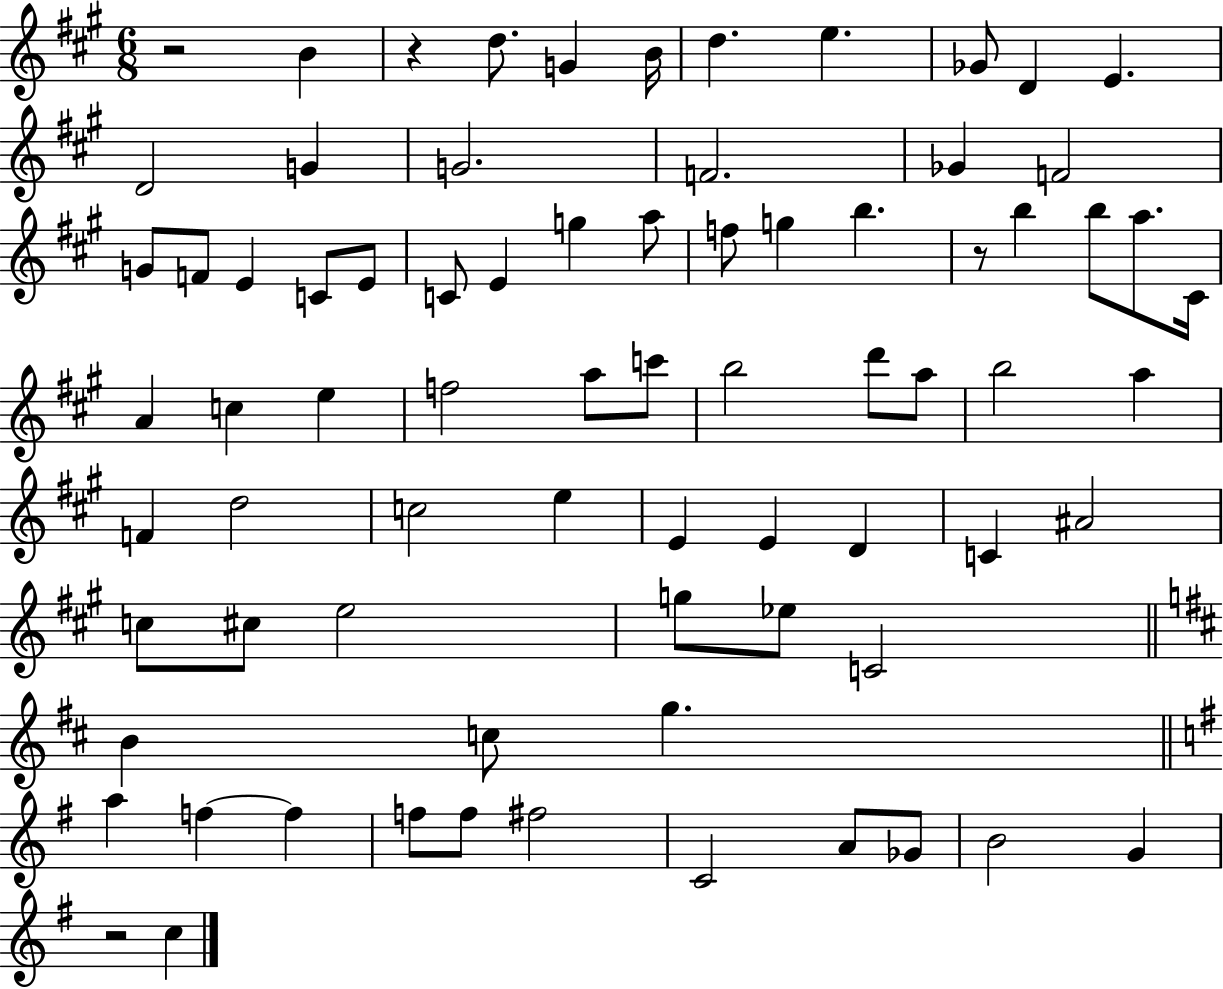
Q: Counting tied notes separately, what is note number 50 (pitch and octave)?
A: C4